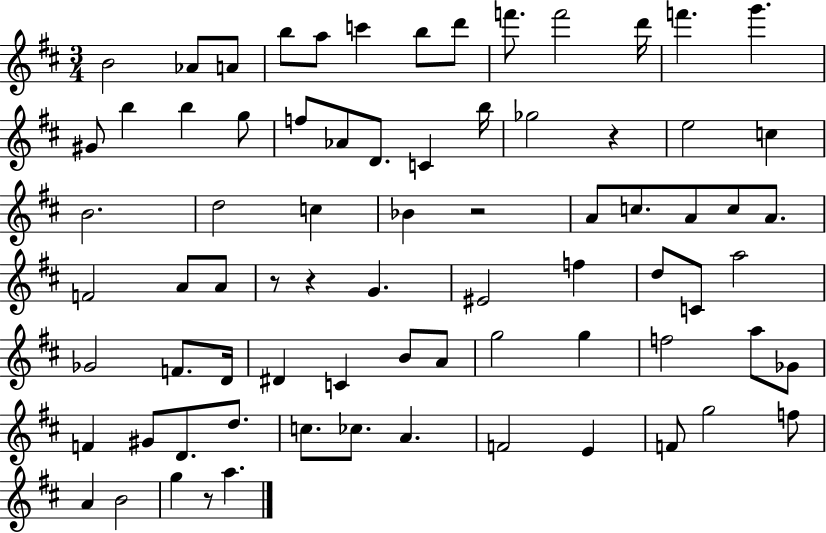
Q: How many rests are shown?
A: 5